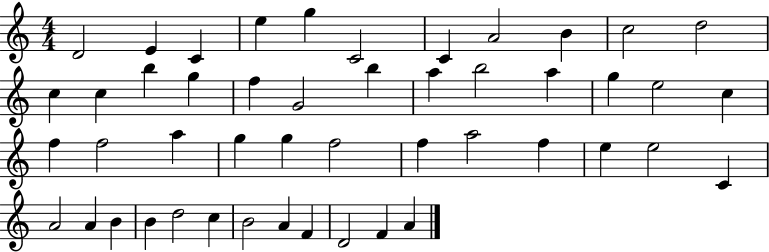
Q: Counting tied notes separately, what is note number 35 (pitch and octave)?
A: E5